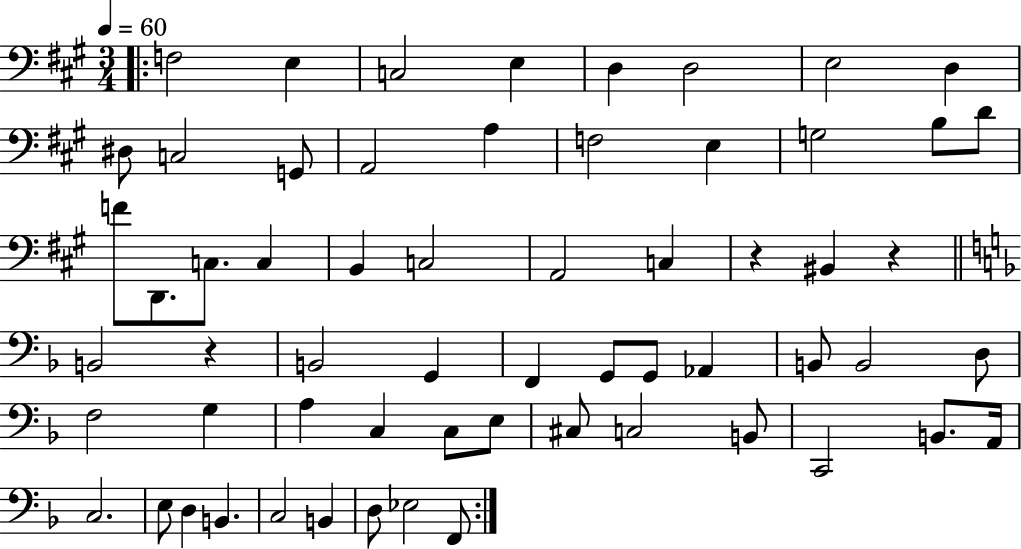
{
  \clef bass
  \numericTimeSignature
  \time 3/4
  \key a \major
  \tempo 4 = 60
  \repeat volta 2 { \bar ".|:" f2 e4 | c2 e4 | d4 d2 | e2 d4 | \break dis8 c2 g,8 | a,2 a4 | f2 e4 | g2 b8 d'8 | \break f'8 d,8. c8. c4 | b,4 c2 | a,2 c4 | r4 bis,4 r4 | \break \bar "||" \break \key d \minor b,2 r4 | b,2 g,4 | f,4 g,8 g,8 aes,4 | b,8 b,2 d8 | \break f2 g4 | a4 c4 c8 e8 | cis8 c2 b,8 | c,2 b,8. a,16 | \break c2. | e8 d4 b,4. | c2 b,4 | d8 ees2 f,8 | \break }
}